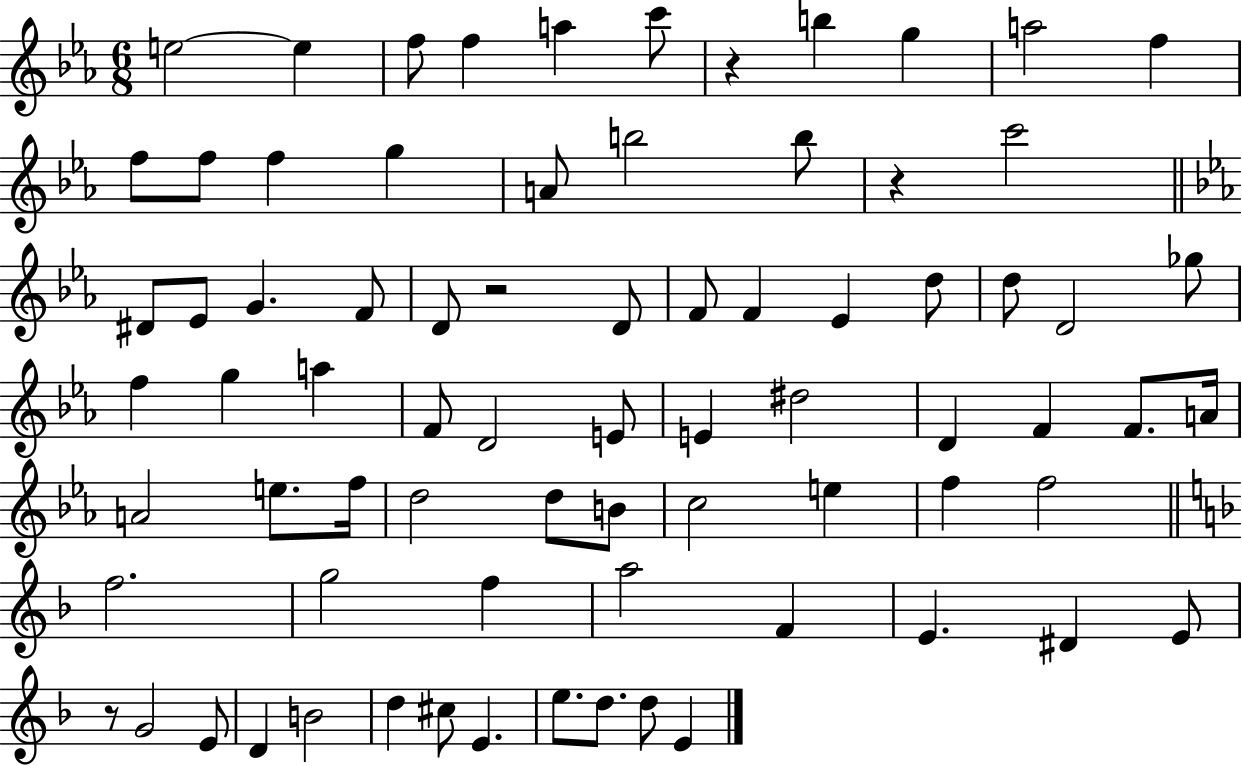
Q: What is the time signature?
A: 6/8